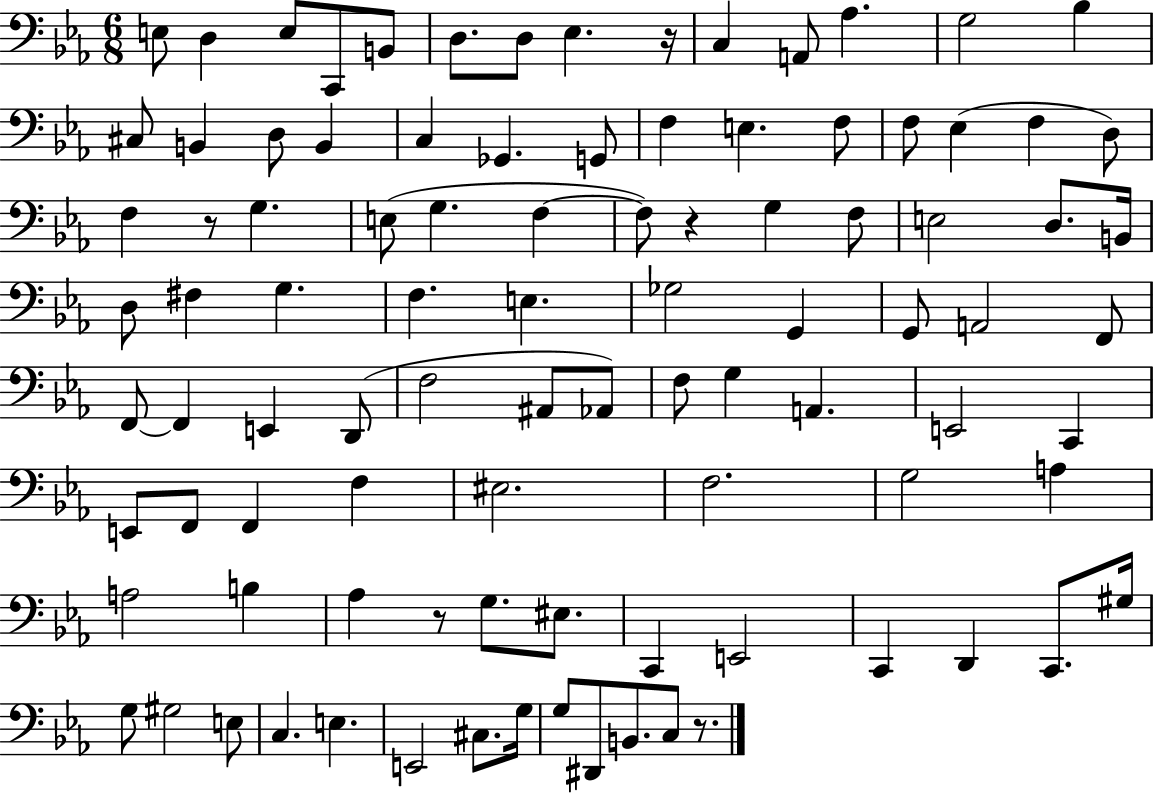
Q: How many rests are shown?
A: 5